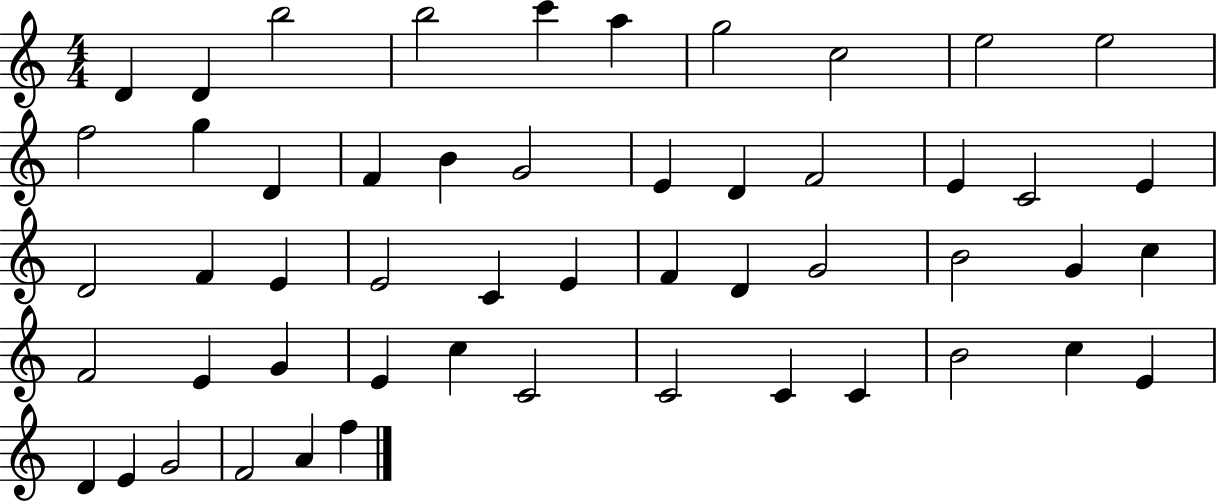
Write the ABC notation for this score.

X:1
T:
M:4/4
L:1/8
K:C
D2 D2 b4 | b4 c'2 a2 | g4 c4 | e4 e4 |
f4 g2 D2 | F2 B2 G4 | E2 D2 F4 | E2 C4 E2 |
D4 F2 E2 | E4 C2 E2 | F2 D2 G4 | B4 G2 c2 |
F4 E2 G2 | E2 c2 C4 | C4 C2 C2 | B4 c2 E2 |
D2 E2 G4 | F4 A2 f2 |]